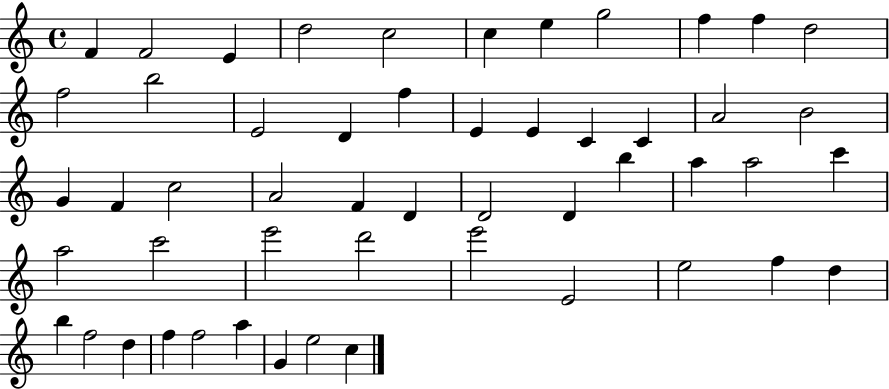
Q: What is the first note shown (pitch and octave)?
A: F4